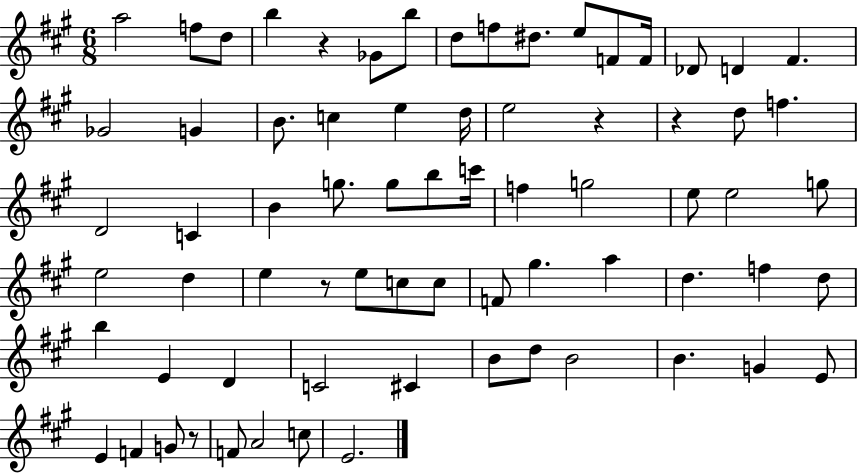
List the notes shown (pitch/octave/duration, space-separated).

A5/h F5/e D5/e B5/q R/q Gb4/e B5/e D5/e F5/e D#5/e. E5/e F4/e F4/s Db4/e D4/q F#4/q. Gb4/h G4/q B4/e. C5/q E5/q D5/s E5/h R/q R/q D5/e F5/q. D4/h C4/q B4/q G5/e. G5/e B5/e C6/s F5/q G5/h E5/e E5/h G5/e E5/h D5/q E5/q R/e E5/e C5/e C5/e F4/e G#5/q. A5/q D5/q. F5/q D5/e B5/q E4/q D4/q C4/h C#4/q B4/e D5/e B4/h B4/q. G4/q E4/e E4/q F4/q G4/e R/e F4/e A4/h C5/e E4/h.